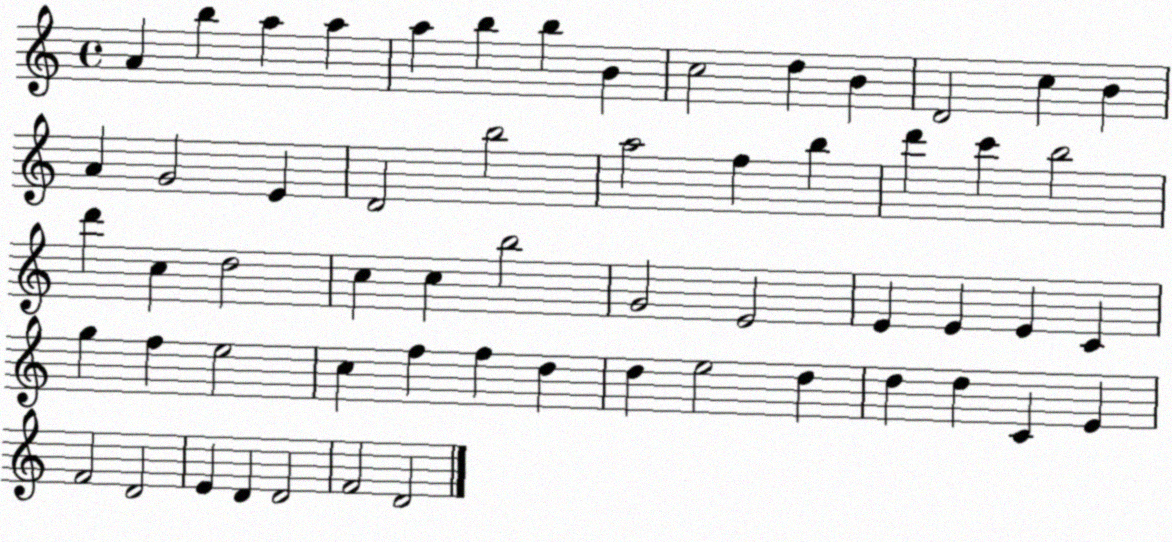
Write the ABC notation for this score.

X:1
T:
M:C
L:1/8
K:C
A2 b2 a2 a2 | a2 b2 b2 B2 | c4 d2 B2 | D4 c2 B2 |
A2 G4 E2 | D4 b4 | a4 f2 b2 | d'2 c'2 b4 |
d'2 c2 d4 | c2 c2 b4 | G4 E4 | E2 E2 E2 C2 |
g2 f2 e4 | c2 f2 f2 d2 | d2 e4 d2 | d2 d2 C2 E2 |
F4 D4 | E2 D2 D4 | F4 D4 |]